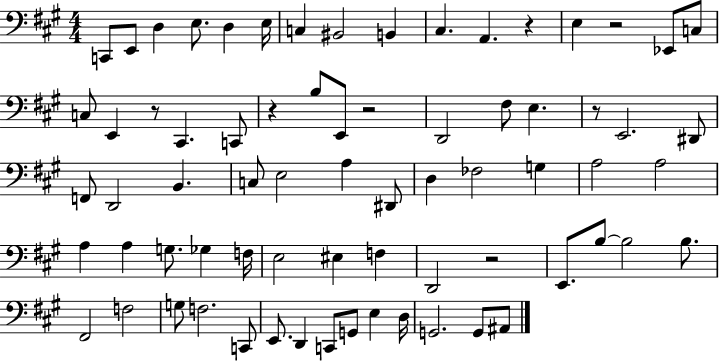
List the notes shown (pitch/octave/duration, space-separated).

C2/e E2/e D3/q E3/e. D3/q E3/s C3/q B#2/h B2/q C#3/q. A2/q. R/q E3/q R/h Eb2/e C3/e C3/e E2/q R/e C#2/q. C2/e R/q B3/e E2/e R/h D2/h F#3/e E3/q. R/e E2/h. D#2/e F2/e D2/h B2/q. C3/e E3/h A3/q D#2/e D3/q Fb3/h G3/q A3/h A3/h A3/q A3/q G3/e. Gb3/q F3/s E3/h E#3/q F3/q D2/h R/h E2/e. B3/e B3/h B3/e. F#2/h F3/h G3/e F3/h. C2/e E2/e. D2/q C2/e G2/e E3/q D3/s G2/h. G2/e A#2/e